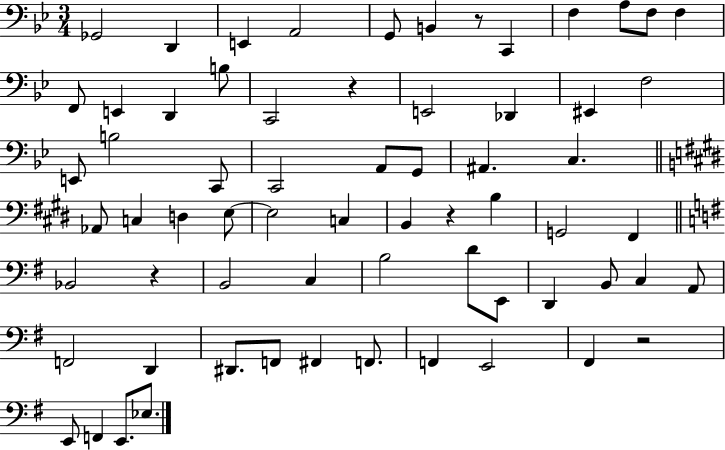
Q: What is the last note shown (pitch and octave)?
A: Eb3